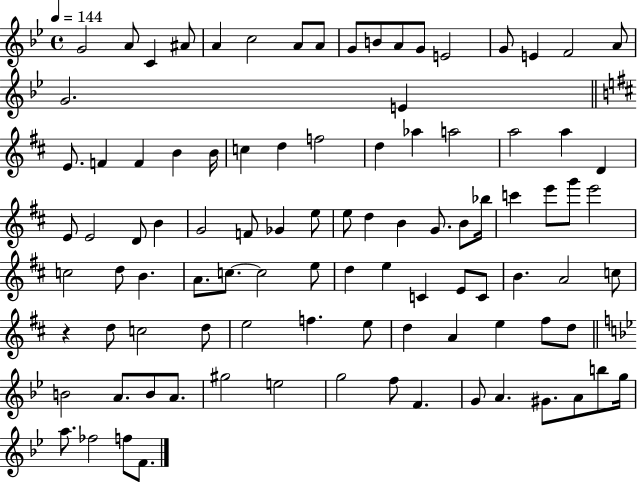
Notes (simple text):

G4/h A4/e C4/q A#4/e A4/q C5/h A4/e A4/e G4/e B4/e A4/e G4/e E4/h G4/e E4/q F4/h A4/e G4/h. E4/q E4/e. F4/q F4/q B4/q B4/s C5/q D5/q F5/h D5/q Ab5/q A5/h A5/h A5/q D4/q E4/e E4/h D4/e B4/q G4/h F4/e Gb4/q E5/e E5/e D5/q B4/q G4/e. B4/e Bb5/s C6/q E6/e G6/e E6/h C5/h D5/e B4/q. A4/e. C5/e. C5/h E5/e D5/q E5/q C4/q E4/e C4/e B4/q. A4/h C5/e R/q D5/e C5/h D5/e E5/h F5/q. E5/e D5/q A4/q E5/q F#5/e D5/e B4/h A4/e. B4/e A4/e. G#5/h E5/h G5/h F5/e F4/q. G4/e A4/q. G#4/e. A4/e B5/e G5/s A5/e. Fb5/h F5/e F4/e.